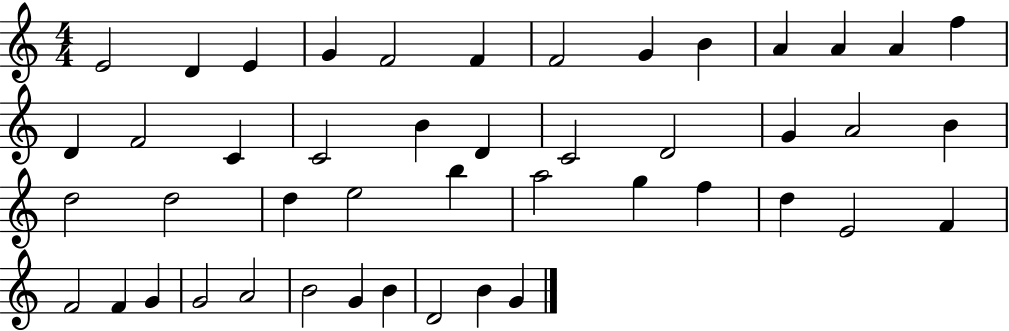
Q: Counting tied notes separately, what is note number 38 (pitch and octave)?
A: G4